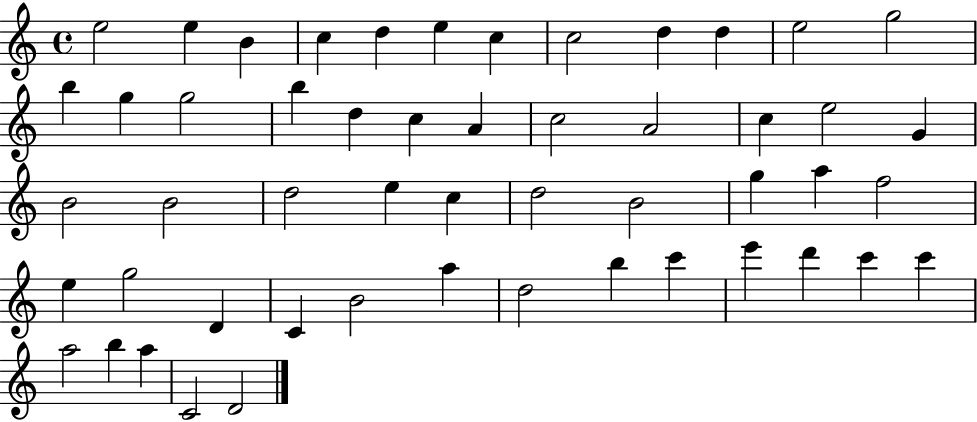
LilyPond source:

{
  \clef treble
  \time 4/4
  \defaultTimeSignature
  \key c \major
  e''2 e''4 b'4 | c''4 d''4 e''4 c''4 | c''2 d''4 d''4 | e''2 g''2 | \break b''4 g''4 g''2 | b''4 d''4 c''4 a'4 | c''2 a'2 | c''4 e''2 g'4 | \break b'2 b'2 | d''2 e''4 c''4 | d''2 b'2 | g''4 a''4 f''2 | \break e''4 g''2 d'4 | c'4 b'2 a''4 | d''2 b''4 c'''4 | e'''4 d'''4 c'''4 c'''4 | \break a''2 b''4 a''4 | c'2 d'2 | \bar "|."
}